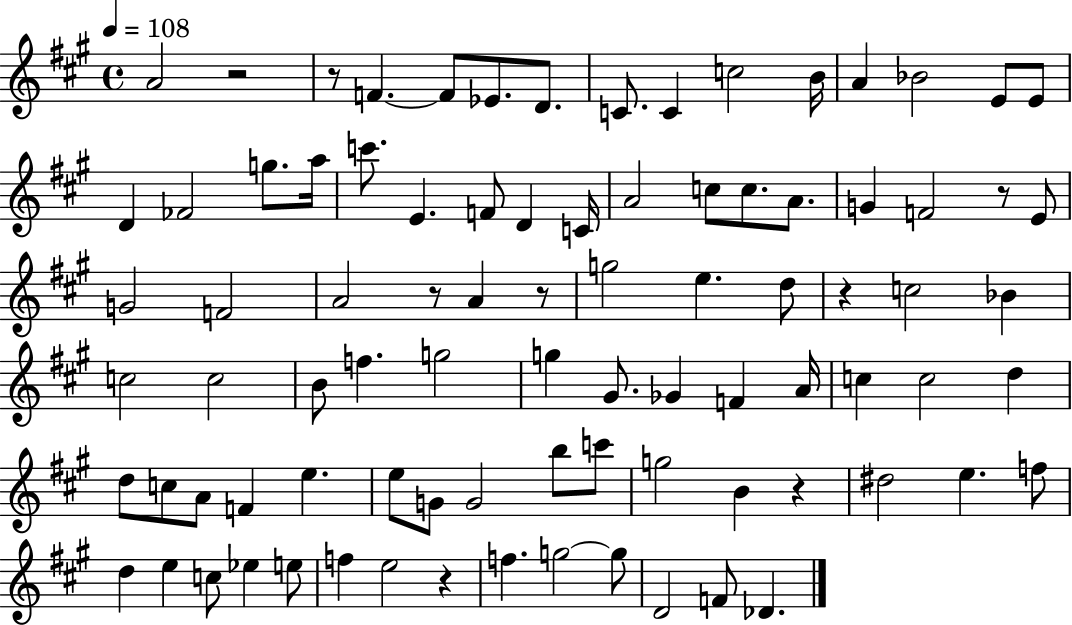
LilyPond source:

{
  \clef treble
  \time 4/4
  \defaultTimeSignature
  \key a \major
  \tempo 4 = 108
  a'2 r2 | r8 f'4.~ f'8 ees'8. d'8. | c'8. c'4 c''2 b'16 | a'4 bes'2 e'8 e'8 | \break d'4 fes'2 g''8. a''16 | c'''8. e'4. f'8 d'4 c'16 | a'2 c''8 c''8. a'8. | g'4 f'2 r8 e'8 | \break g'2 f'2 | a'2 r8 a'4 r8 | g''2 e''4. d''8 | r4 c''2 bes'4 | \break c''2 c''2 | b'8 f''4. g''2 | g''4 gis'8. ges'4 f'4 a'16 | c''4 c''2 d''4 | \break d''8 c''8 a'8 f'4 e''4. | e''8 g'8 g'2 b''8 c'''8 | g''2 b'4 r4 | dis''2 e''4. f''8 | \break d''4 e''4 c''8 ees''4 e''8 | f''4 e''2 r4 | f''4. g''2~ g''8 | d'2 f'8 des'4. | \break \bar "|."
}